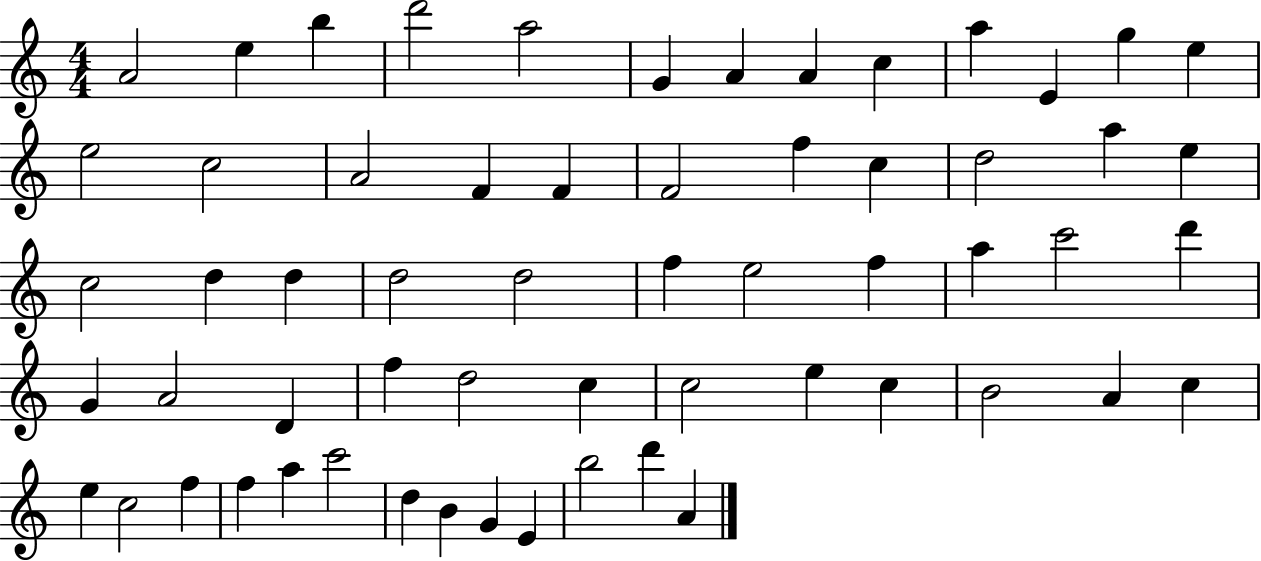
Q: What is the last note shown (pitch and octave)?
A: A4